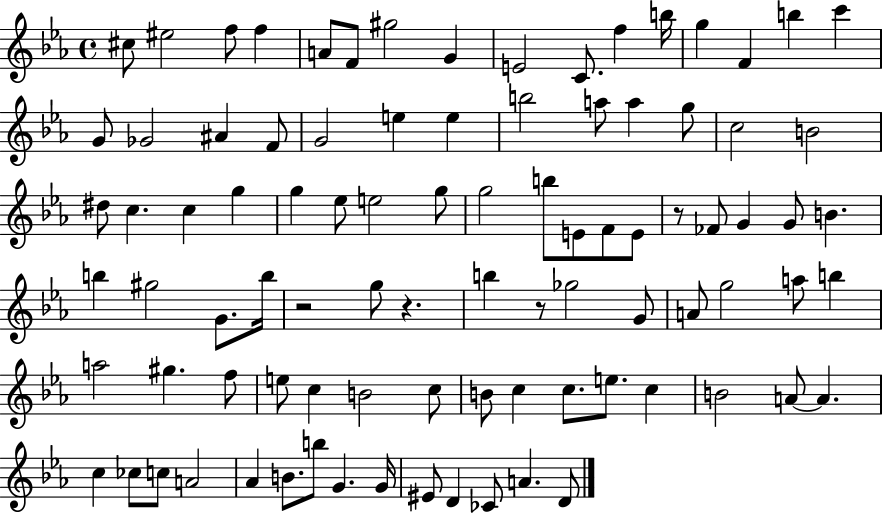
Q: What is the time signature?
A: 4/4